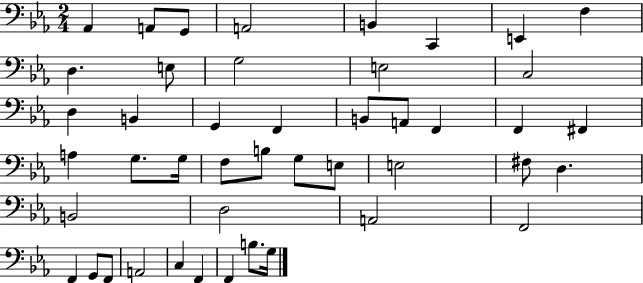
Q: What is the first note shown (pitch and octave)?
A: Ab2